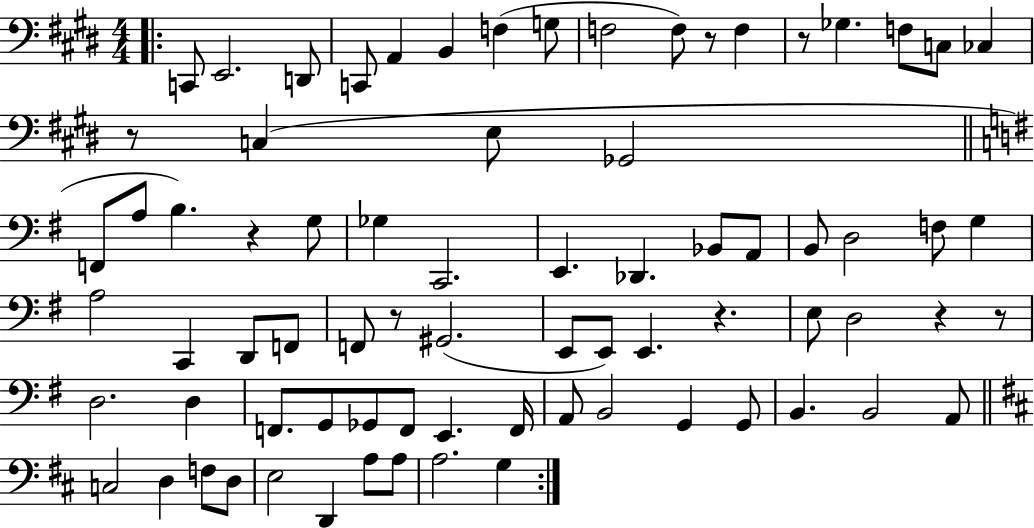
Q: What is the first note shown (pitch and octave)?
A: C2